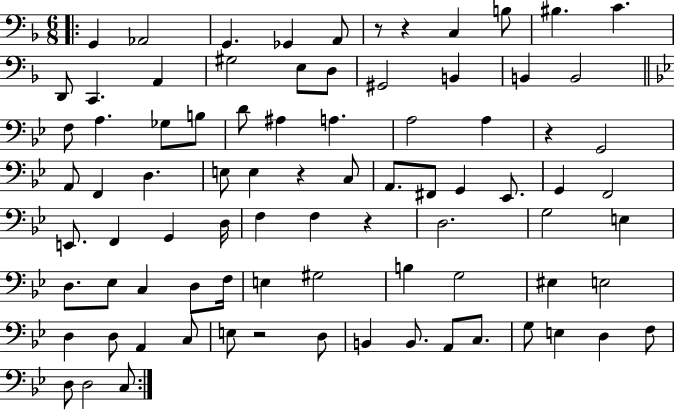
{
  \clef bass
  \numericTimeSignature
  \time 6/8
  \key f \major
  \repeat volta 2 { \bar ".|:" g,4 aes,2 | g,4. ges,4 a,8 | r8 r4 c4 b8 | bis4. c'4. | \break d,8 c,4. a,4 | gis2 e8 d8 | gis,2 b,4 | b,4 b,2 | \break \bar "||" \break \key g \minor f8 a4. ges8 b8 | d'8 ais4 a4. | a2 a4 | r4 g,2 | \break a,8 f,4 d4. | e8 e4 r4 c8 | a,8. fis,8 g,4 ees,8. | g,4 f,2 | \break e,8. f,4 g,4 d16 | f4 f4 r4 | d2. | g2 e4 | \break d8. ees8 c4 d8 f16 | e4 gis2 | b4 g2 | eis4 e2 | \break d4 d8 a,4 c8 | e8 r2 d8 | b,4 b,8. a,8 c8. | g8 e4 d4 f8 | \break d8 d2 c8 | }
}